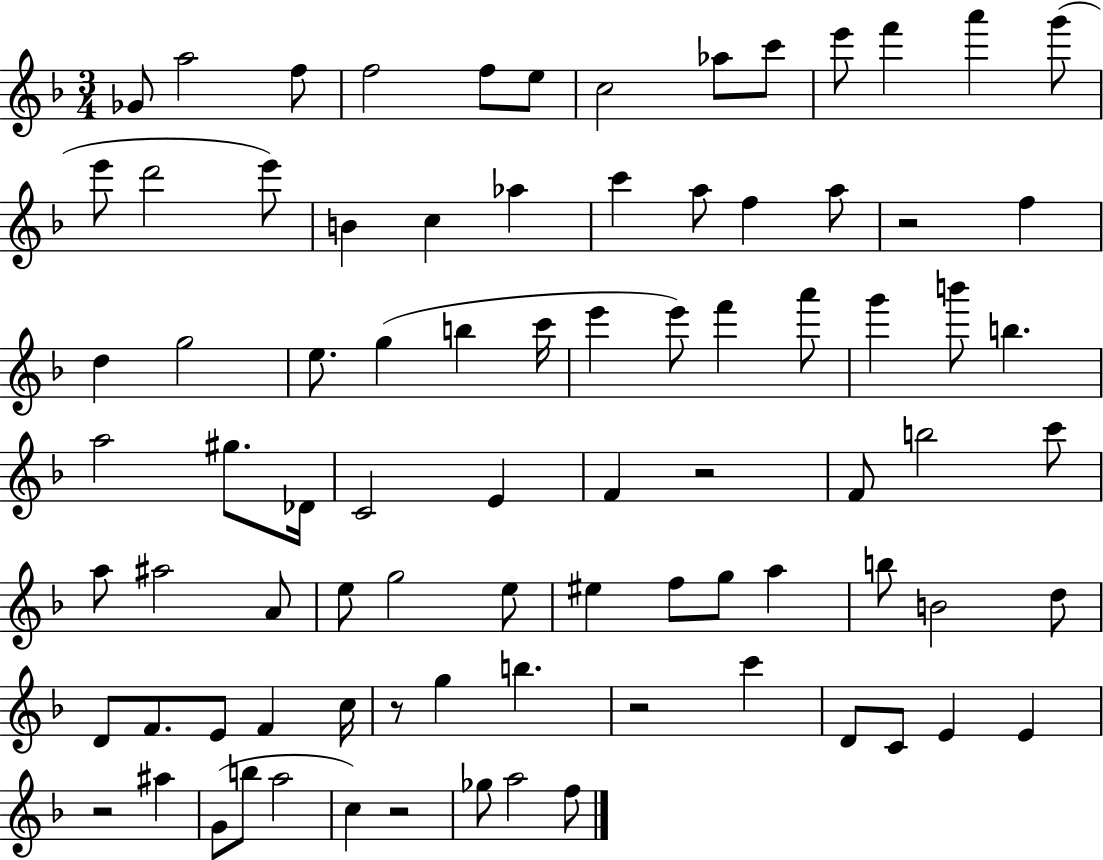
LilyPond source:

{
  \clef treble
  \numericTimeSignature
  \time 3/4
  \key f \major
  ges'8 a''2 f''8 | f''2 f''8 e''8 | c''2 aes''8 c'''8 | e'''8 f'''4 a'''4 g'''8( | \break e'''8 d'''2 e'''8) | b'4 c''4 aes''4 | c'''4 a''8 f''4 a''8 | r2 f''4 | \break d''4 g''2 | e''8. g''4( b''4 c'''16 | e'''4 e'''8) f'''4 a'''8 | g'''4 b'''8 b''4. | \break a''2 gis''8. des'16 | c'2 e'4 | f'4 r2 | f'8 b''2 c'''8 | \break a''8 ais''2 a'8 | e''8 g''2 e''8 | eis''4 f''8 g''8 a''4 | b''8 b'2 d''8 | \break d'8 f'8. e'8 f'4 c''16 | r8 g''4 b''4. | r2 c'''4 | d'8 c'8 e'4 e'4 | \break r2 ais''4 | g'8( b''8 a''2 | c''4) r2 | ges''8 a''2 f''8 | \break \bar "|."
}